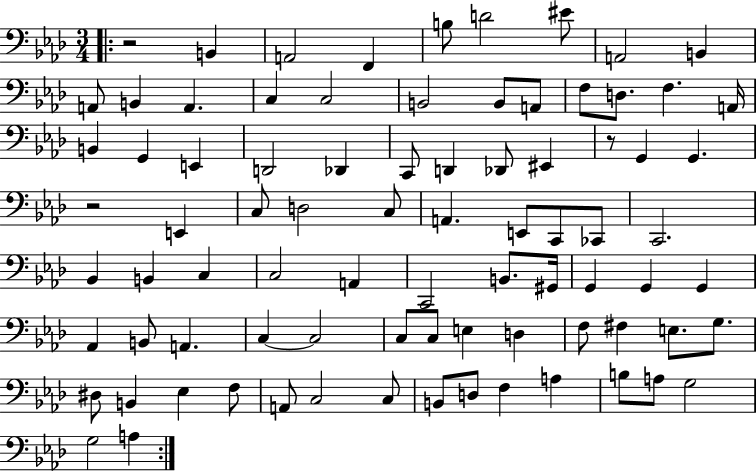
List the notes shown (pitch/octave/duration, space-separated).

R/h B2/q A2/h F2/q B3/e D4/h E#4/e A2/h B2/q A2/e B2/q A2/q. C3/q C3/h B2/h B2/e A2/e F3/e D3/e. F3/q. A2/s B2/q G2/q E2/q D2/h Db2/q C2/e D2/q Db2/e E#2/q R/e G2/q G2/q. R/h E2/q C3/e D3/h C3/e A2/q. E2/e C2/e Cb2/e C2/h. Bb2/q B2/q C3/q C3/h A2/q C2/h B2/e. G#2/s G2/q G2/q G2/q Ab2/q B2/e A2/q. C3/q C3/h C3/e C3/e E3/q D3/q F3/e F#3/q E3/e. G3/e. D#3/e B2/q Eb3/q F3/e A2/e C3/h C3/e B2/e D3/e F3/q A3/q B3/e A3/e G3/h G3/h A3/q